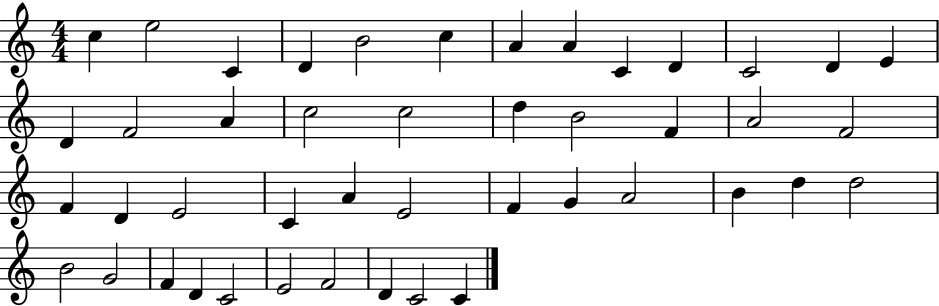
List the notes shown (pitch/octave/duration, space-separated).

C5/q E5/h C4/q D4/q B4/h C5/q A4/q A4/q C4/q D4/q C4/h D4/q E4/q D4/q F4/h A4/q C5/h C5/h D5/q B4/h F4/q A4/h F4/h F4/q D4/q E4/h C4/q A4/q E4/h F4/q G4/q A4/h B4/q D5/q D5/h B4/h G4/h F4/q D4/q C4/h E4/h F4/h D4/q C4/h C4/q